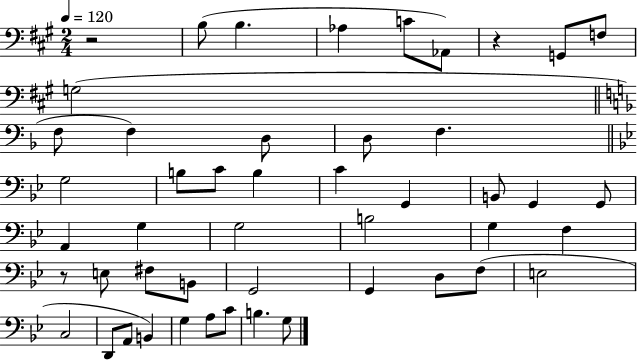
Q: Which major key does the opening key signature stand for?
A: A major